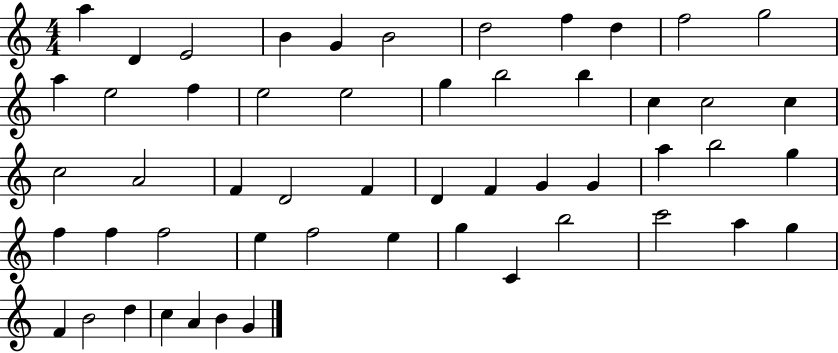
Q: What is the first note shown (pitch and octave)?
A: A5